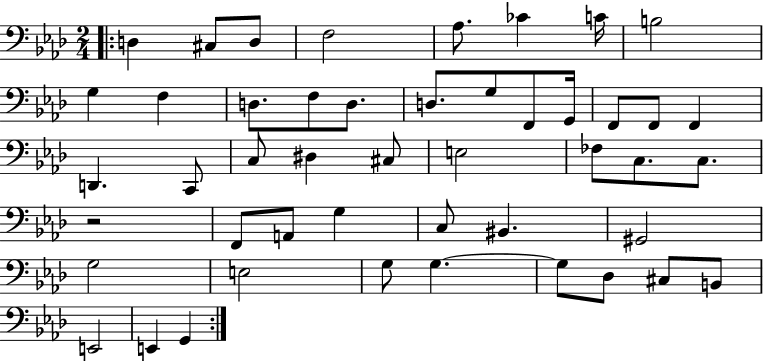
{
  \clef bass
  \numericTimeSignature
  \time 2/4
  \key aes \major
  \repeat volta 2 { \bar ".|:" d4 cis8 d8 | f2 | aes8. ces'4 c'16 | b2 | \break g4 f4 | d8. f8 d8. | d8. g8 f,8 g,16 | f,8 f,8 f,4 | \break d,4. c,8 | c8 dis4 cis8 | e2 | fes8 c8. c8. | \break r2 | f,8 a,8 g4 | c8 bis,4. | gis,2 | \break g2 | e2 | g8 g4.~ | g8 des8 cis8 b,8 | \break e,2 | e,4 g,4 | }
}